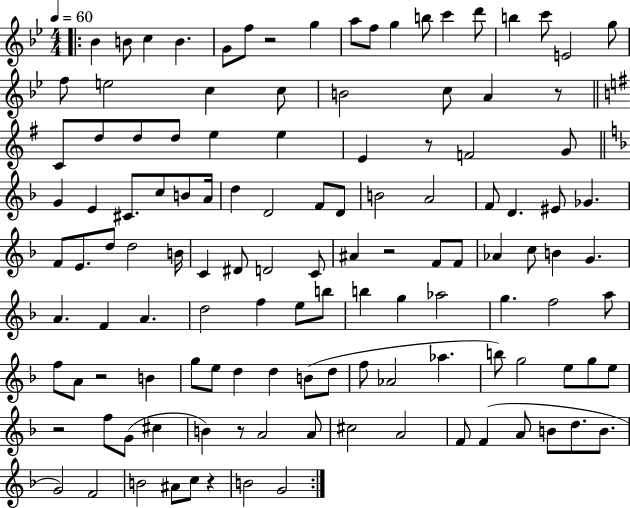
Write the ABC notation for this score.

X:1
T:
M:4/4
L:1/8
Q:1/4=60
K:Bb
|: B2 =B c2 =B3 | G f z4 g2 | a f g2 =b c'2 d' | =b2 c' =E4 g |
f =e4 c2 c | =B4 c A2 z ||
K:G
C d d d e2 e2 | E2 z =F4 G ||
K:F
G2 E2 ^C3/2 =c =B A/2 | d2 D4 F D | =B4 A4 | F D3 ^E _G3 |
F E3/2 d d4 =B/2 | C2 ^D =D4 C | ^A2 z4 F F | _A2 c =B2 G3 |
A3 F2 A3 | d4 f2 e =b | =b2 g2 _a4 | g3 f4 a |
f A z4 =B2 | g e d2 d2 (=B d | f _A4 _a3 | =b) g4 e g e |
z4 f (G ^c2 | =B2) z A4 A | ^c4 A4 | F (F2 A =B d3/2 =B3/2 |
G4) F4 | =B4 ^A c z2 | =B4 G4 :|